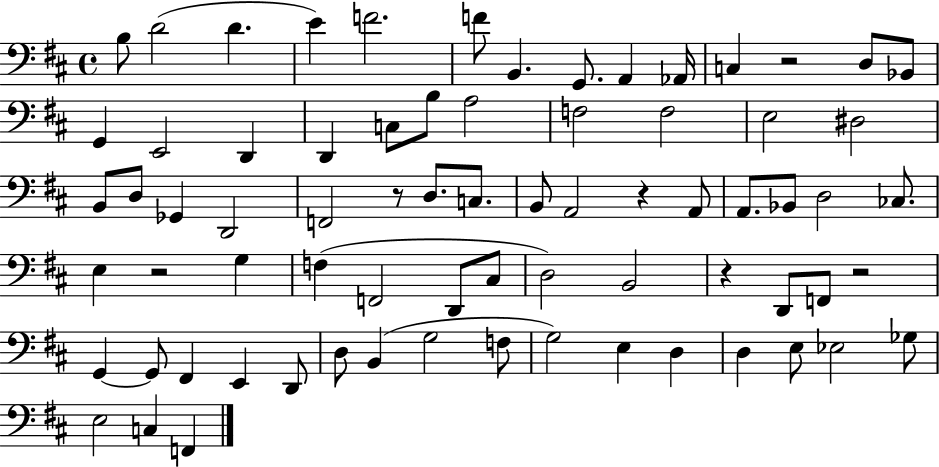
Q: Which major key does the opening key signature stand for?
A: D major